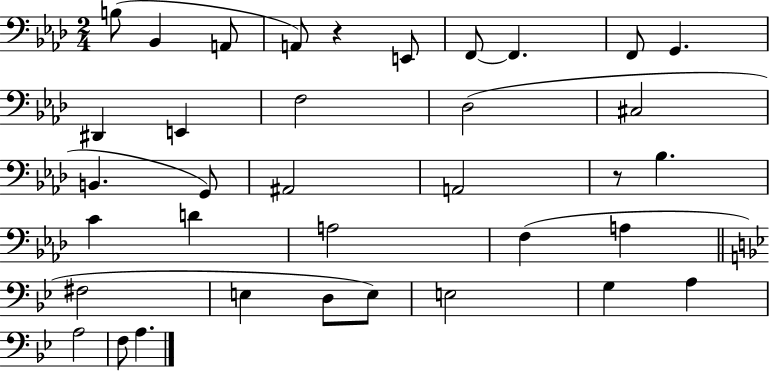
X:1
T:
M:2/4
L:1/8
K:Ab clef=bass
(=B, _B,,2 =A,, | =A,,) z2 =E,, | F,,- F,,3 | F,, G,,3 |
^D,,2 =E,,2 | F,4 | (D,4 | ^C,4 |
=B,,3 G,,) | ^A,,4 | =A,,4 | z B,3 |
C2 =D2 | =A,4 | (F,2 =A,2 ||
K:Bb clef=bass
^F,4 | =E,2 D, =E,) | =E,4 | G,2 A,2 |
A,4 | F, A,3 |]